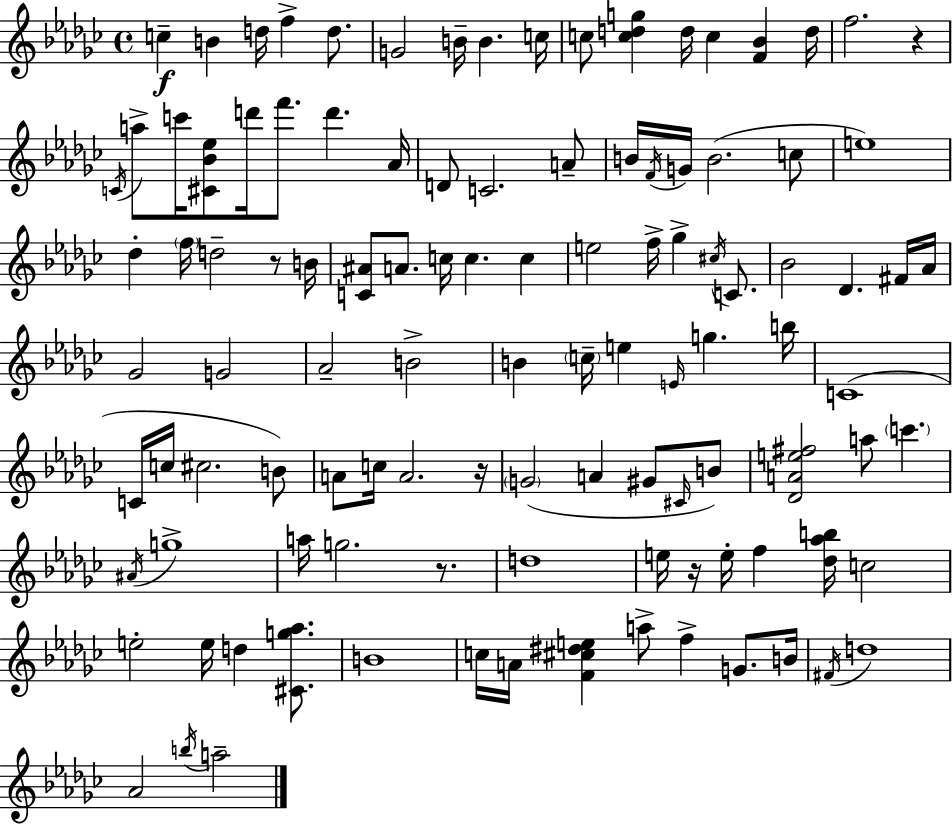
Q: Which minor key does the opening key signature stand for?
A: Eb minor